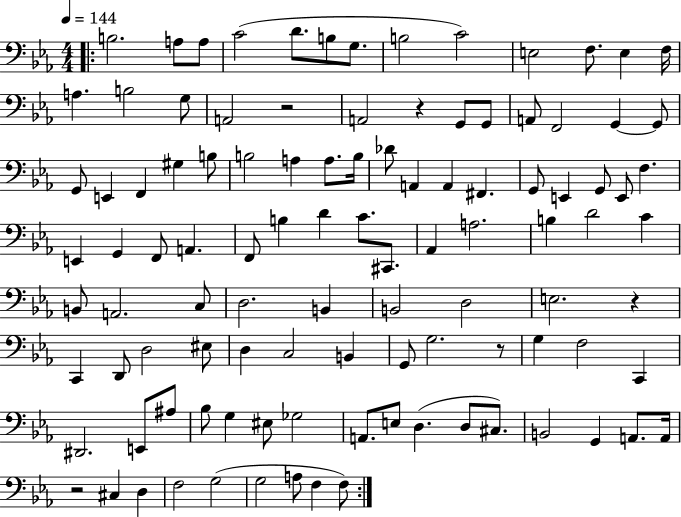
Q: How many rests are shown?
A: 5